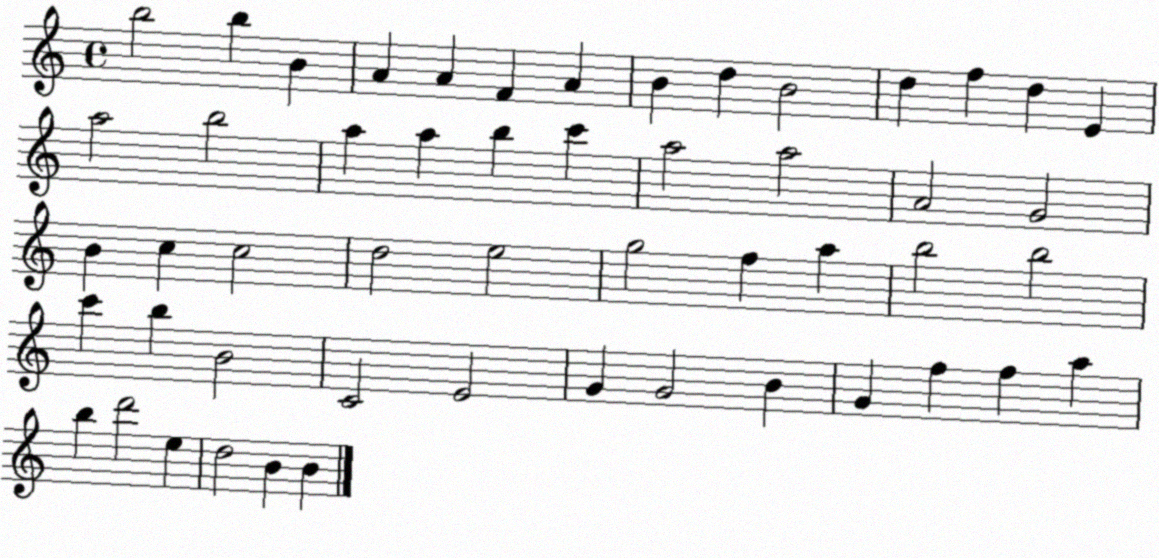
X:1
T:
M:C
L:1/8
K:C
b4 b2 B2 | A2 A2 F2 A2 | B2 d2 B4 | d2 f2 d2 E2 |
a4 b4 | a2 a2 b2 c'2 | a4 a4 | A4 G4 |
B2 c2 c4 | d4 e4 | g4 f2 a2 | b4 b4 |
c'2 b2 B4 | C4 E4 | G2 G4 B2 | G2 f2 f2 a2 |
b2 d'4 e2 | d4 B2 B2 |]